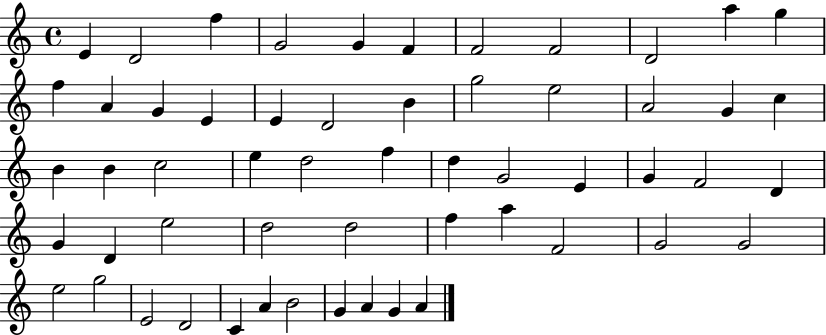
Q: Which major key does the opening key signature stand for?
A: C major